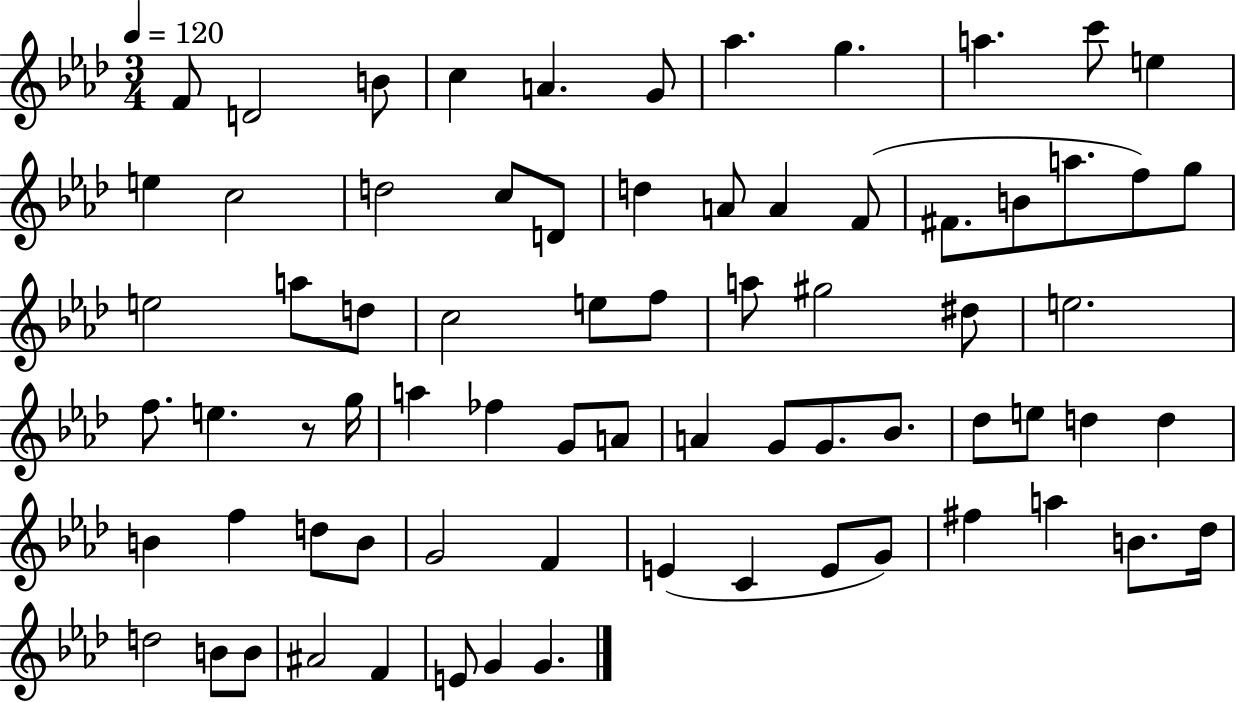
F4/e D4/h B4/e C5/q A4/q. G4/e Ab5/q. G5/q. A5/q. C6/e E5/q E5/q C5/h D5/h C5/e D4/e D5/q A4/e A4/q F4/e F#4/e. B4/e A5/e. F5/e G5/e E5/h A5/e D5/e C5/h E5/e F5/e A5/e G#5/h D#5/e E5/h. F5/e. E5/q. R/e G5/s A5/q Fb5/q G4/e A4/e A4/q G4/e G4/e. Bb4/e. Db5/e E5/e D5/q D5/q B4/q F5/q D5/e B4/e G4/h F4/q E4/q C4/q E4/e G4/e F#5/q A5/q B4/e. Db5/s D5/h B4/e B4/e A#4/h F4/q E4/e G4/q G4/q.